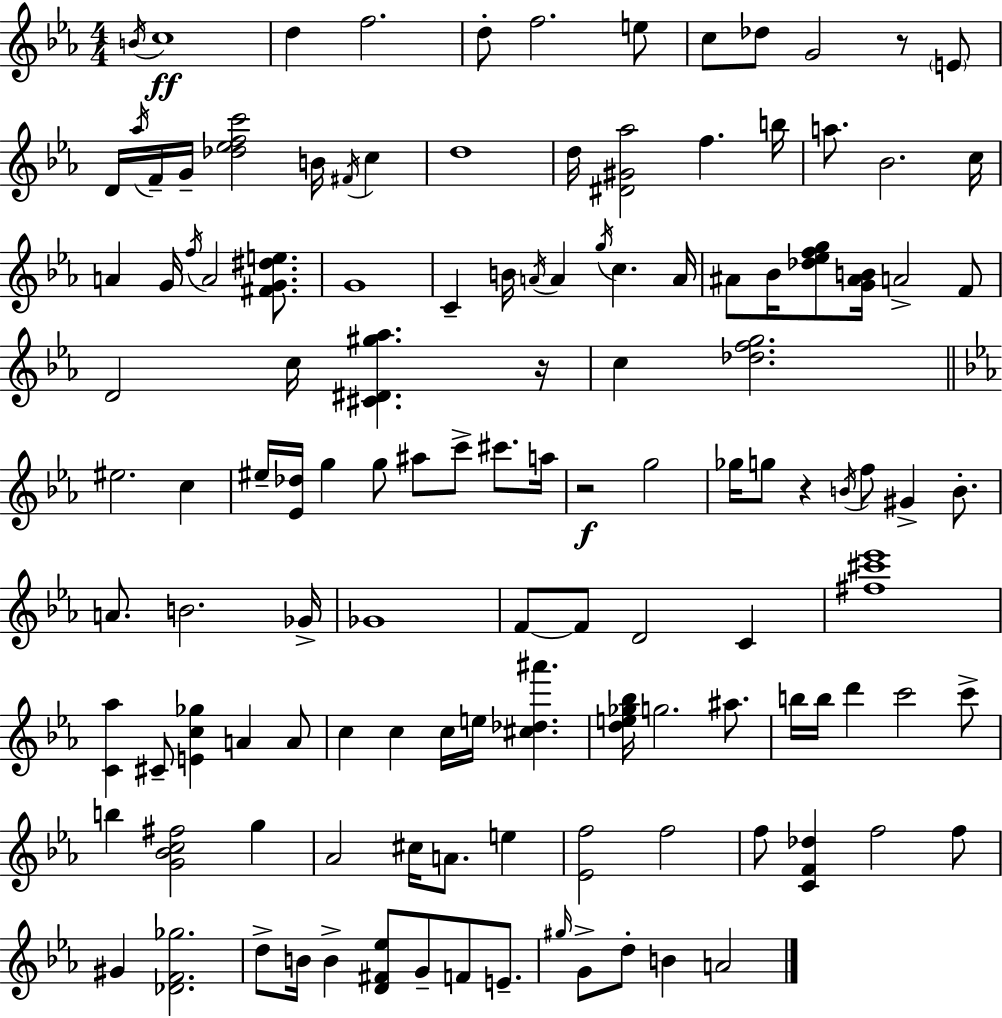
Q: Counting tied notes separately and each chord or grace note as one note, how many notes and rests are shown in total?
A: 126